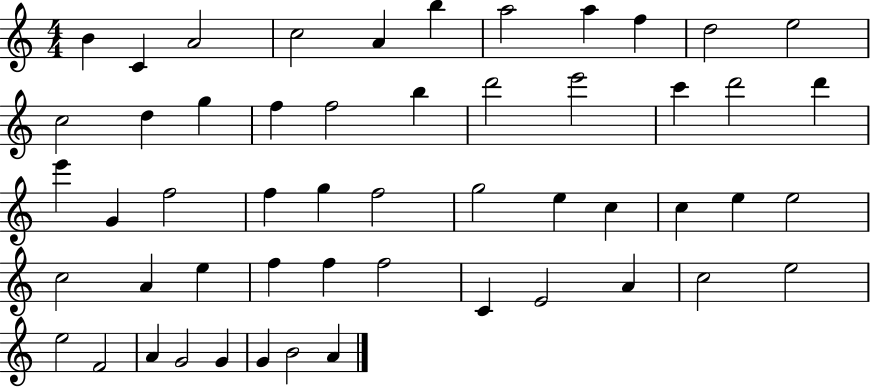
{
  \clef treble
  \numericTimeSignature
  \time 4/4
  \key c \major
  b'4 c'4 a'2 | c''2 a'4 b''4 | a''2 a''4 f''4 | d''2 e''2 | \break c''2 d''4 g''4 | f''4 f''2 b''4 | d'''2 e'''2 | c'''4 d'''2 d'''4 | \break e'''4 g'4 f''2 | f''4 g''4 f''2 | g''2 e''4 c''4 | c''4 e''4 e''2 | \break c''2 a'4 e''4 | f''4 f''4 f''2 | c'4 e'2 a'4 | c''2 e''2 | \break e''2 f'2 | a'4 g'2 g'4 | g'4 b'2 a'4 | \bar "|."
}